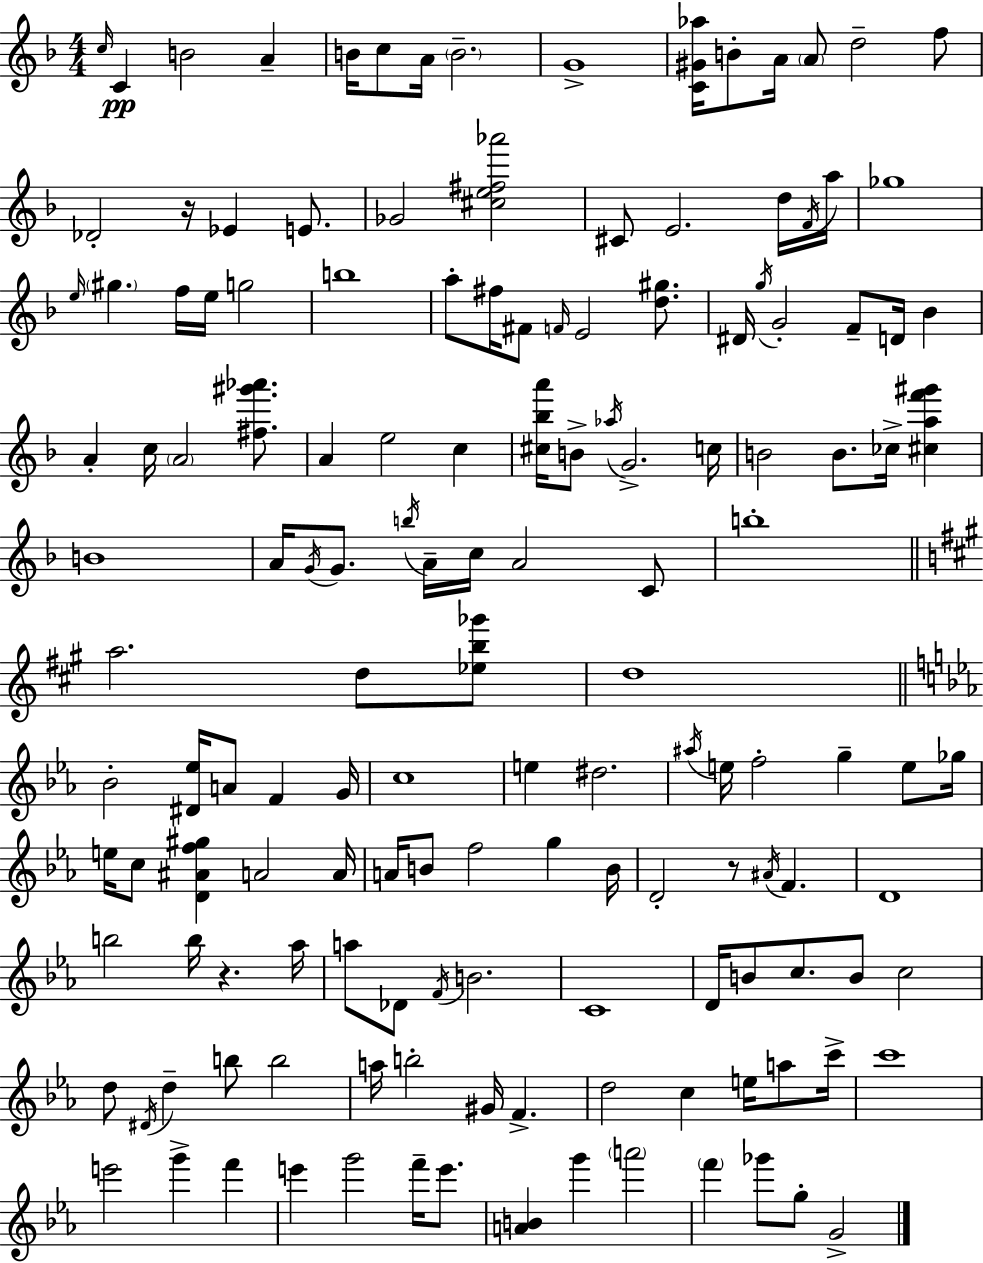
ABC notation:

X:1
T:
M:4/4
L:1/8
K:Dm
{c/2} !pp!C2 =B4 !tenuto!A2 | =B/2 c A/2 !tenuto!=B6 | !accent!G8 | [C^G_a]/2 .=B =A/2 =A !tenuto!d4 f |
._D4 z/2 _E2 =E3/2 | _G4 [^ce^f_a']4 | ^C E6 d/2 {/F/2} a/2 | _g8 |
{e/2} ^g3 f/2 e/2 =g4 | =b8 | .a ^f/2 ^F {=F/2} E4 [d^g]3/2 | ^D/2 {/g/2} .G4 !tenuto!F =D/2 B2 |
.A2 c/2 A4 [^f^g'_a']3/2 | A2 e4 c2 | [^cba']/2 !accent!=B {/_a/2} !accent!G6 =c/2 | =B4 =B3/2 !accent!_c/2 [^caf'^g']2 |
=B8 | A/2 {/G/2} G3/2 {/=b/2} !tenuto!A/2 c/2 A4 C | .=b8 ||
K:A
a6 d [_eb_g'] | d8 ||
K:Eb
.B4 [^De]/2 =A F2 G/2 | c8 | =e2 ^d6 | {/^a/2} =e/2 .f4 !tenuto!g2 =e _g/2 |
=e/2 c [D^Af^g]2 =A4 =A/2 | =A/2 =B f4 g2 =B/2 | .D4 z {/^A/2} F3 | D8 |
=b4 =b/2 z3 a/2 | =a _D {/F/2} =B6 | C8 | D/2 =B c3/2 =B c4 |
d {/^D/2} !tenuto!=d2 =b =b4 | =a/2 .=b4 ^G/2 !accent!F3 | d4 c2 =e/2 =a !accent!c'/2 | c'8 |
=e'4 !accent!g'2 f'2 | =e'2 g'4 !tenuto!f'/2 =e'3/2 | [=A=B]2 g'2 =a'4 | f'2 _g' .=g !accent!=G4 |]